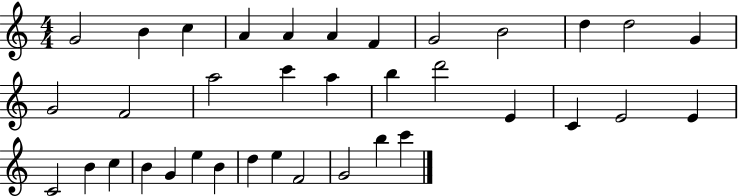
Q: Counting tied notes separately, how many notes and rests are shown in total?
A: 36